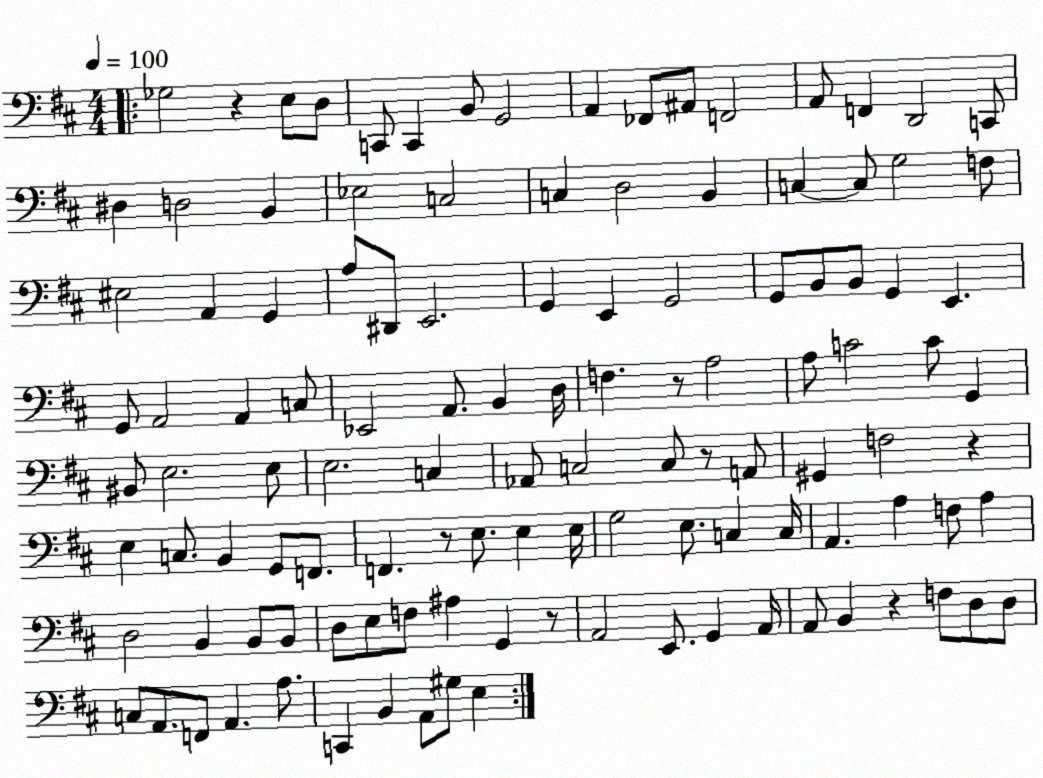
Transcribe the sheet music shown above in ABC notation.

X:1
T:
M:4/4
L:1/8
Q:1/4=100
K:D clef=bass
|: _G,4 z2 E, D, | =C,, =C,,2 B,, G,,4 | A,,2 _F,, ^A,, =F,,4 | A,, =F,,2 D,,4 =C,, |
^D,2 =D,4 B,,2 | _E,4 =C,4 | =C,2 D,4 B,,2 | =C,2- =C, G,4 =F, |
^E,4 A,,2 G,,2 | A, ^D,, E,,6 | G,,2 E,,2 G,,4 | G,, B,, B,, G,,2 E,,3 |
G,, A,,4 A,,2 =C, | _E,,4 A,,3/2 B,,2 D,/2 | =F,3 z A,4 | A, =C4 =C G,,2 |
^B,, E,6 E, | E,6 =C,2 | _A,, =C,4 =C, z =A,, | ^G,,2 =F,4 z2 |
E,2 =C,3/2 B,,2 G,, =F,,3/2 | =F,,3 z E,3/2 E,2 E,/2 | G,4 E,3/2 =C,2 =C,/2 | A,,3 A,2 =F, A,2 |
D,4 B,,2 B,, B,, | D, E, =F, ^A,2 G,,2 z | A,,4 E,,3/2 G,,2 A,,/2 | A,, B,,2 z2 =F, D, D, |
=C, A,,3/2 =F,, A,,3 A,3/2 | =C,,2 B,,2 A,, ^G, E,2 :|